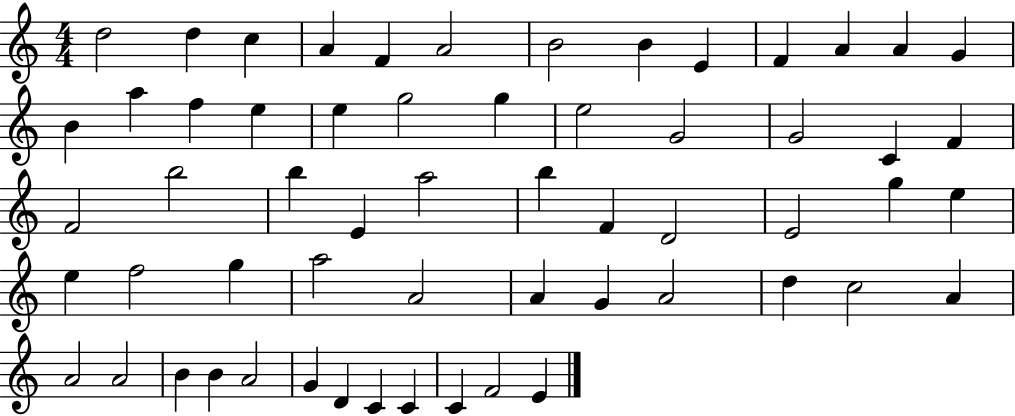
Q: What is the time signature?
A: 4/4